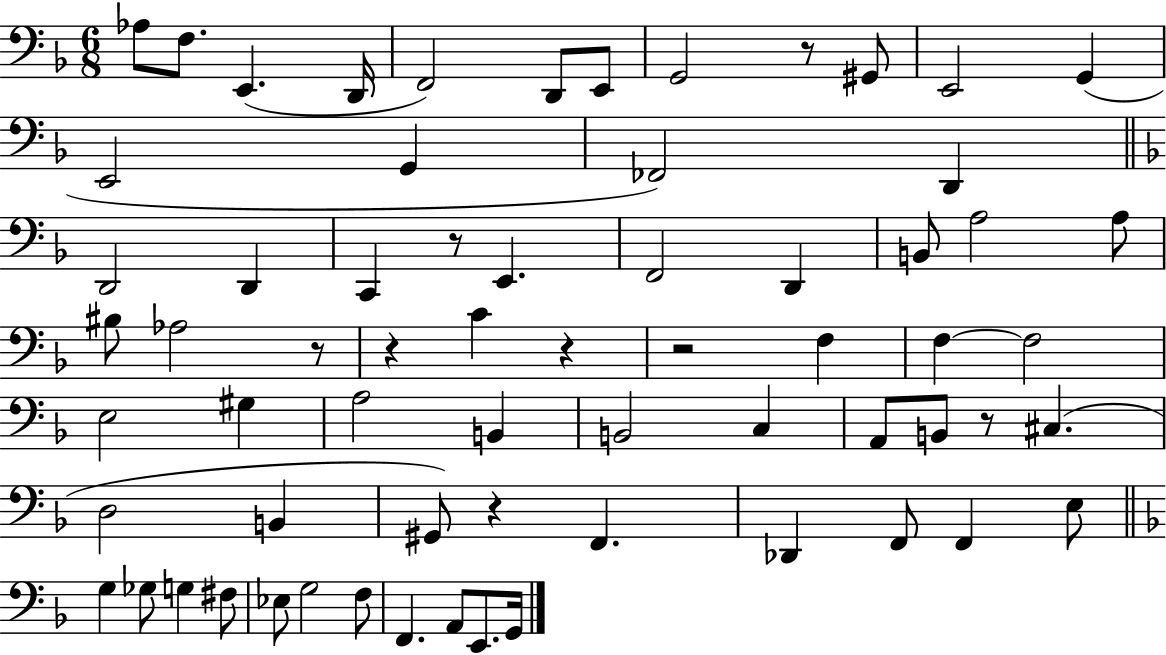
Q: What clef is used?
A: bass